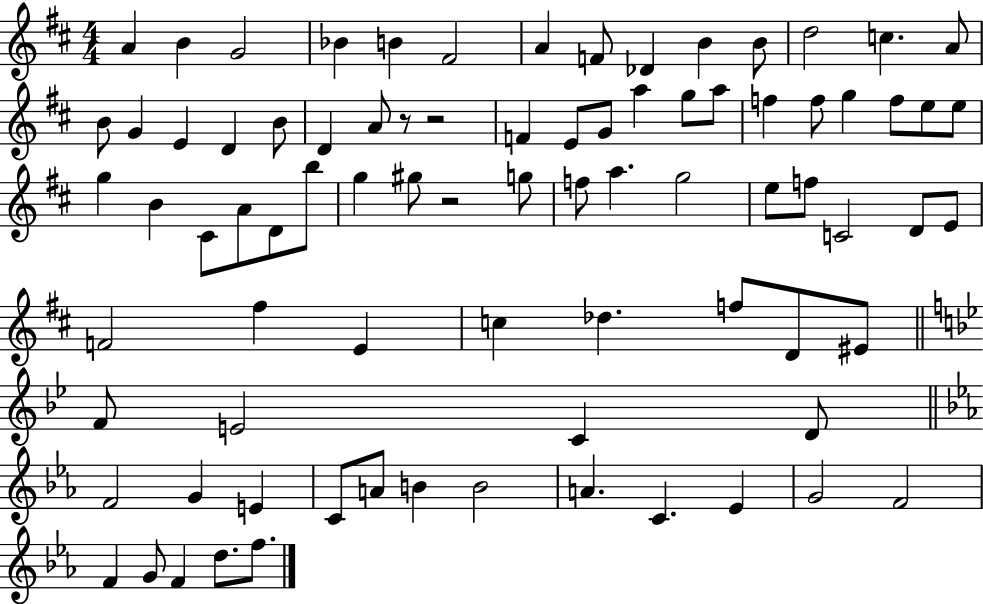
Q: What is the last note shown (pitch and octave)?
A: F5